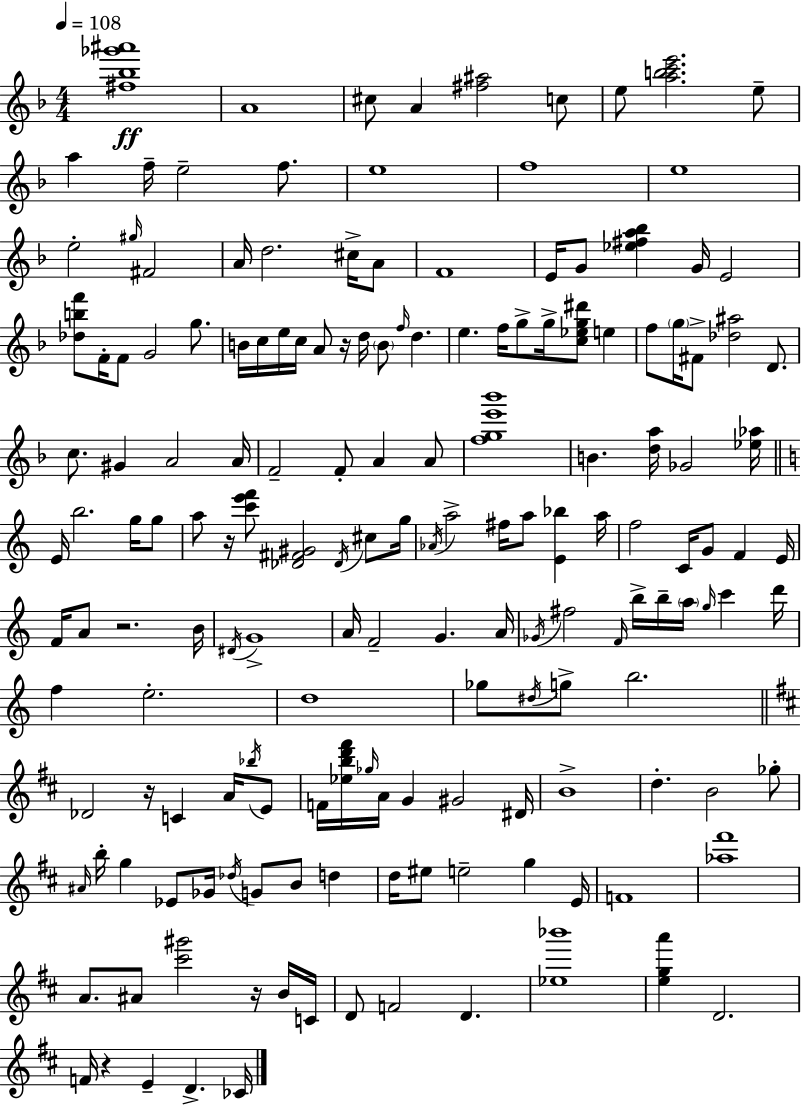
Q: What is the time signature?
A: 4/4